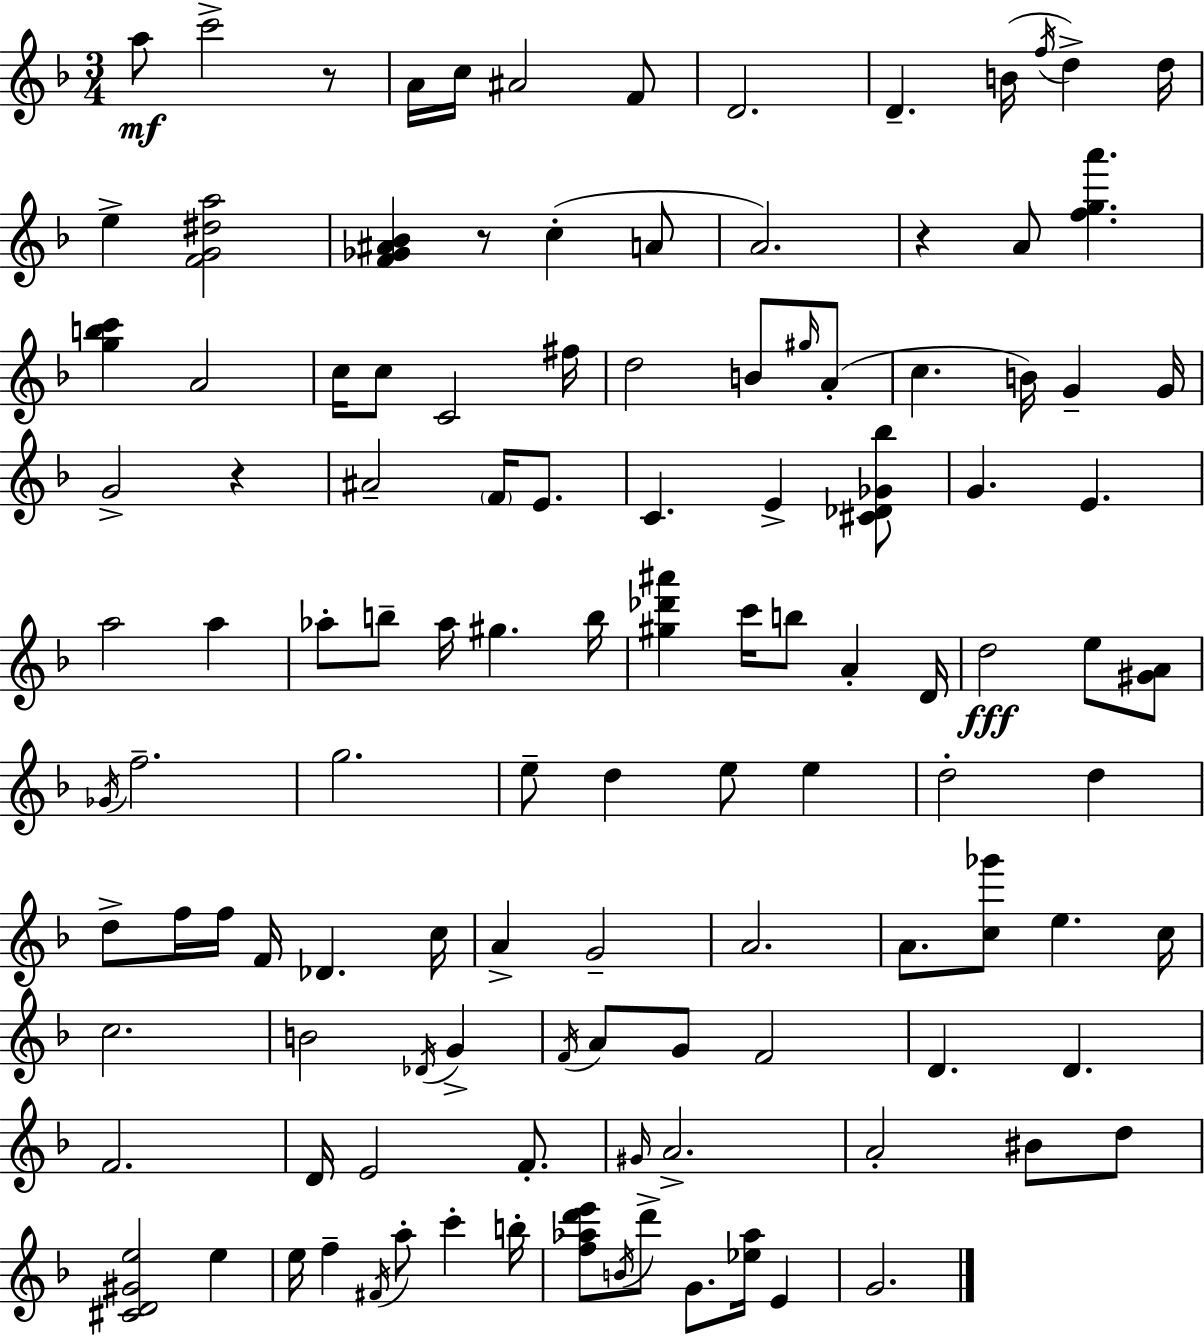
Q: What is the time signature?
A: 3/4